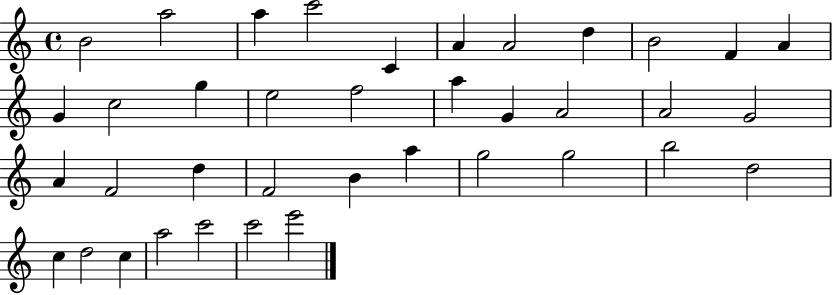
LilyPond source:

{
  \clef treble
  \time 4/4
  \defaultTimeSignature
  \key c \major
  b'2 a''2 | a''4 c'''2 c'4 | a'4 a'2 d''4 | b'2 f'4 a'4 | \break g'4 c''2 g''4 | e''2 f''2 | a''4 g'4 a'2 | a'2 g'2 | \break a'4 f'2 d''4 | f'2 b'4 a''4 | g''2 g''2 | b''2 d''2 | \break c''4 d''2 c''4 | a''2 c'''2 | c'''2 e'''2 | \bar "|."
}